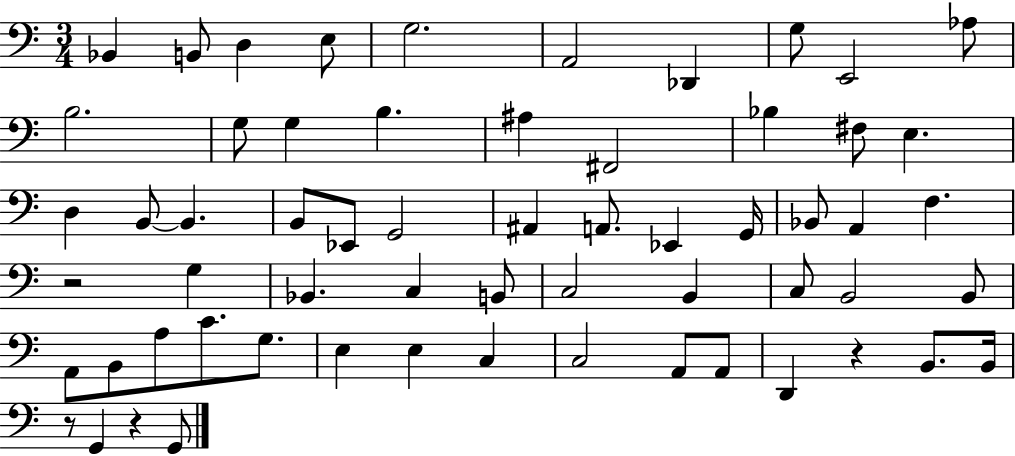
Bb2/q B2/e D3/q E3/e G3/h. A2/h Db2/q G3/e E2/h Ab3/e B3/h. G3/e G3/q B3/q. A#3/q F#2/h Bb3/q F#3/e E3/q. D3/q B2/e B2/q. B2/e Eb2/e G2/h A#2/q A2/e. Eb2/q G2/s Bb2/e A2/q F3/q. R/h G3/q Bb2/q. C3/q B2/e C3/h B2/q C3/e B2/h B2/e A2/e B2/e A3/e C4/e. G3/e. E3/q E3/q C3/q C3/h A2/e A2/e D2/q R/q B2/e. B2/s R/e G2/q R/q G2/e